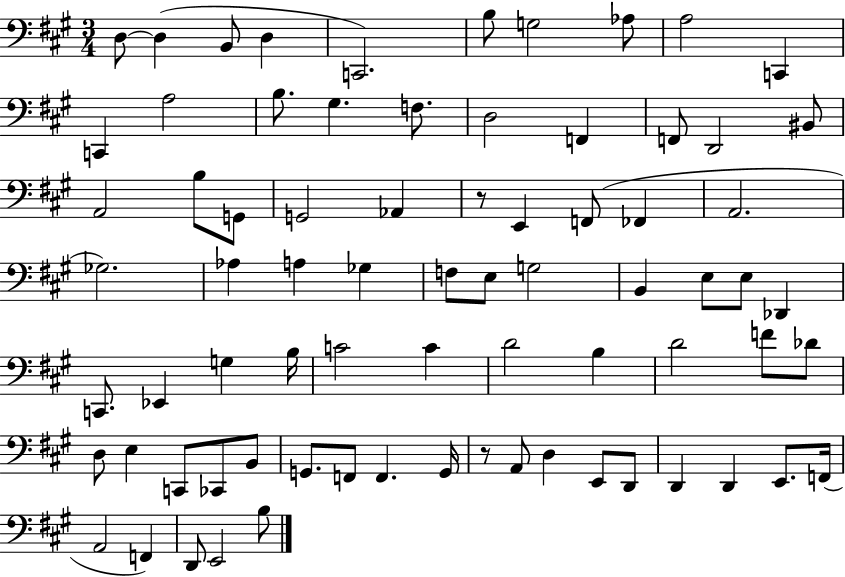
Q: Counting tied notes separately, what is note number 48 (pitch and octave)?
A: B3